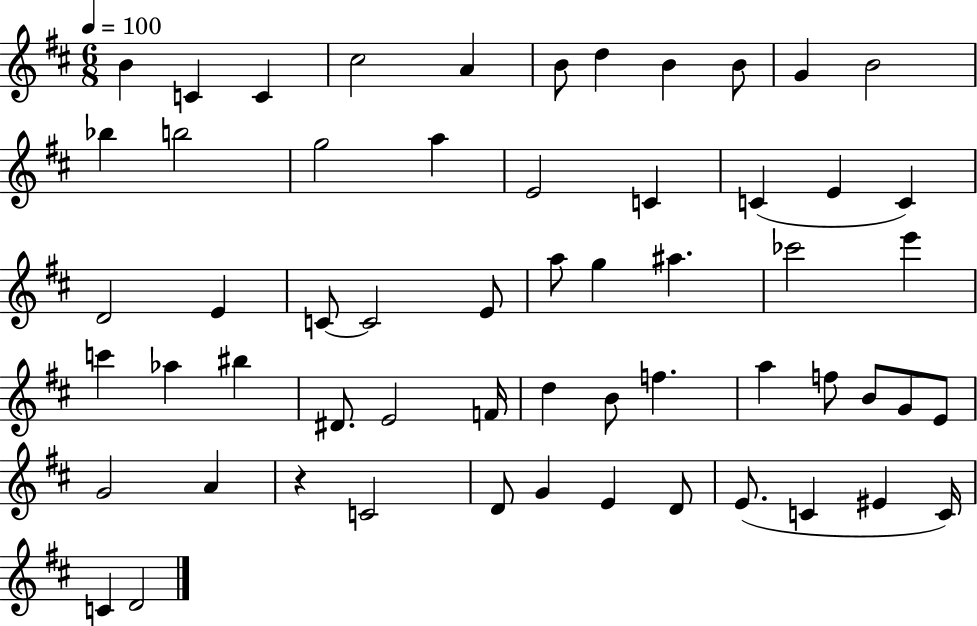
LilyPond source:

{
  \clef treble
  \numericTimeSignature
  \time 6/8
  \key d \major
  \tempo 4 = 100
  b'4 c'4 c'4 | cis''2 a'4 | b'8 d''4 b'4 b'8 | g'4 b'2 | \break bes''4 b''2 | g''2 a''4 | e'2 c'4 | c'4( e'4 c'4) | \break d'2 e'4 | c'8~ c'2 e'8 | a''8 g''4 ais''4. | ces'''2 e'''4 | \break c'''4 aes''4 bis''4 | dis'8. e'2 f'16 | d''4 b'8 f''4. | a''4 f''8 b'8 g'8 e'8 | \break g'2 a'4 | r4 c'2 | d'8 g'4 e'4 d'8 | e'8.( c'4 eis'4 c'16) | \break c'4 d'2 | \bar "|."
}